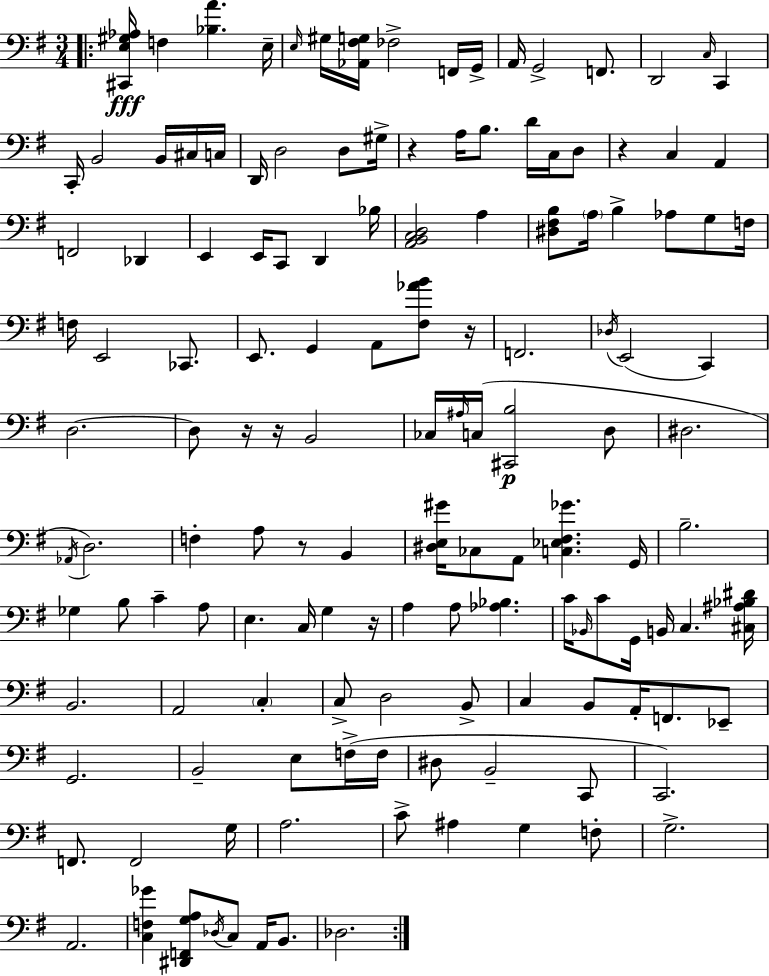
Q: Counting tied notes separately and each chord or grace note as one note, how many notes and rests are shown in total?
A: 139